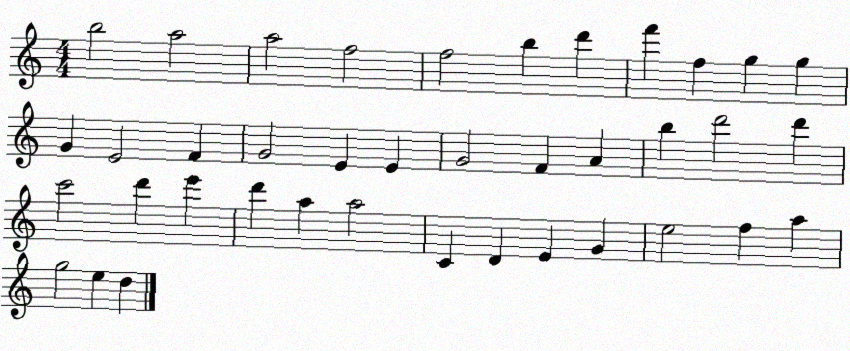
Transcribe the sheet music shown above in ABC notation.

X:1
T:
M:4/4
L:1/8
K:C
b4 a4 | a4 f4 | f4 b2 d'2 | f'2 f2 g2 g2 |
G2 E4 F2 | G4 E2 E2 | G4 F2 A2 | b2 d'4 d'2 |
c'4 d'2 e'2 | d'2 a2 a4 | C2 D2 E2 G2 | e4 f2 a2 |
g4 e2 d2 |]